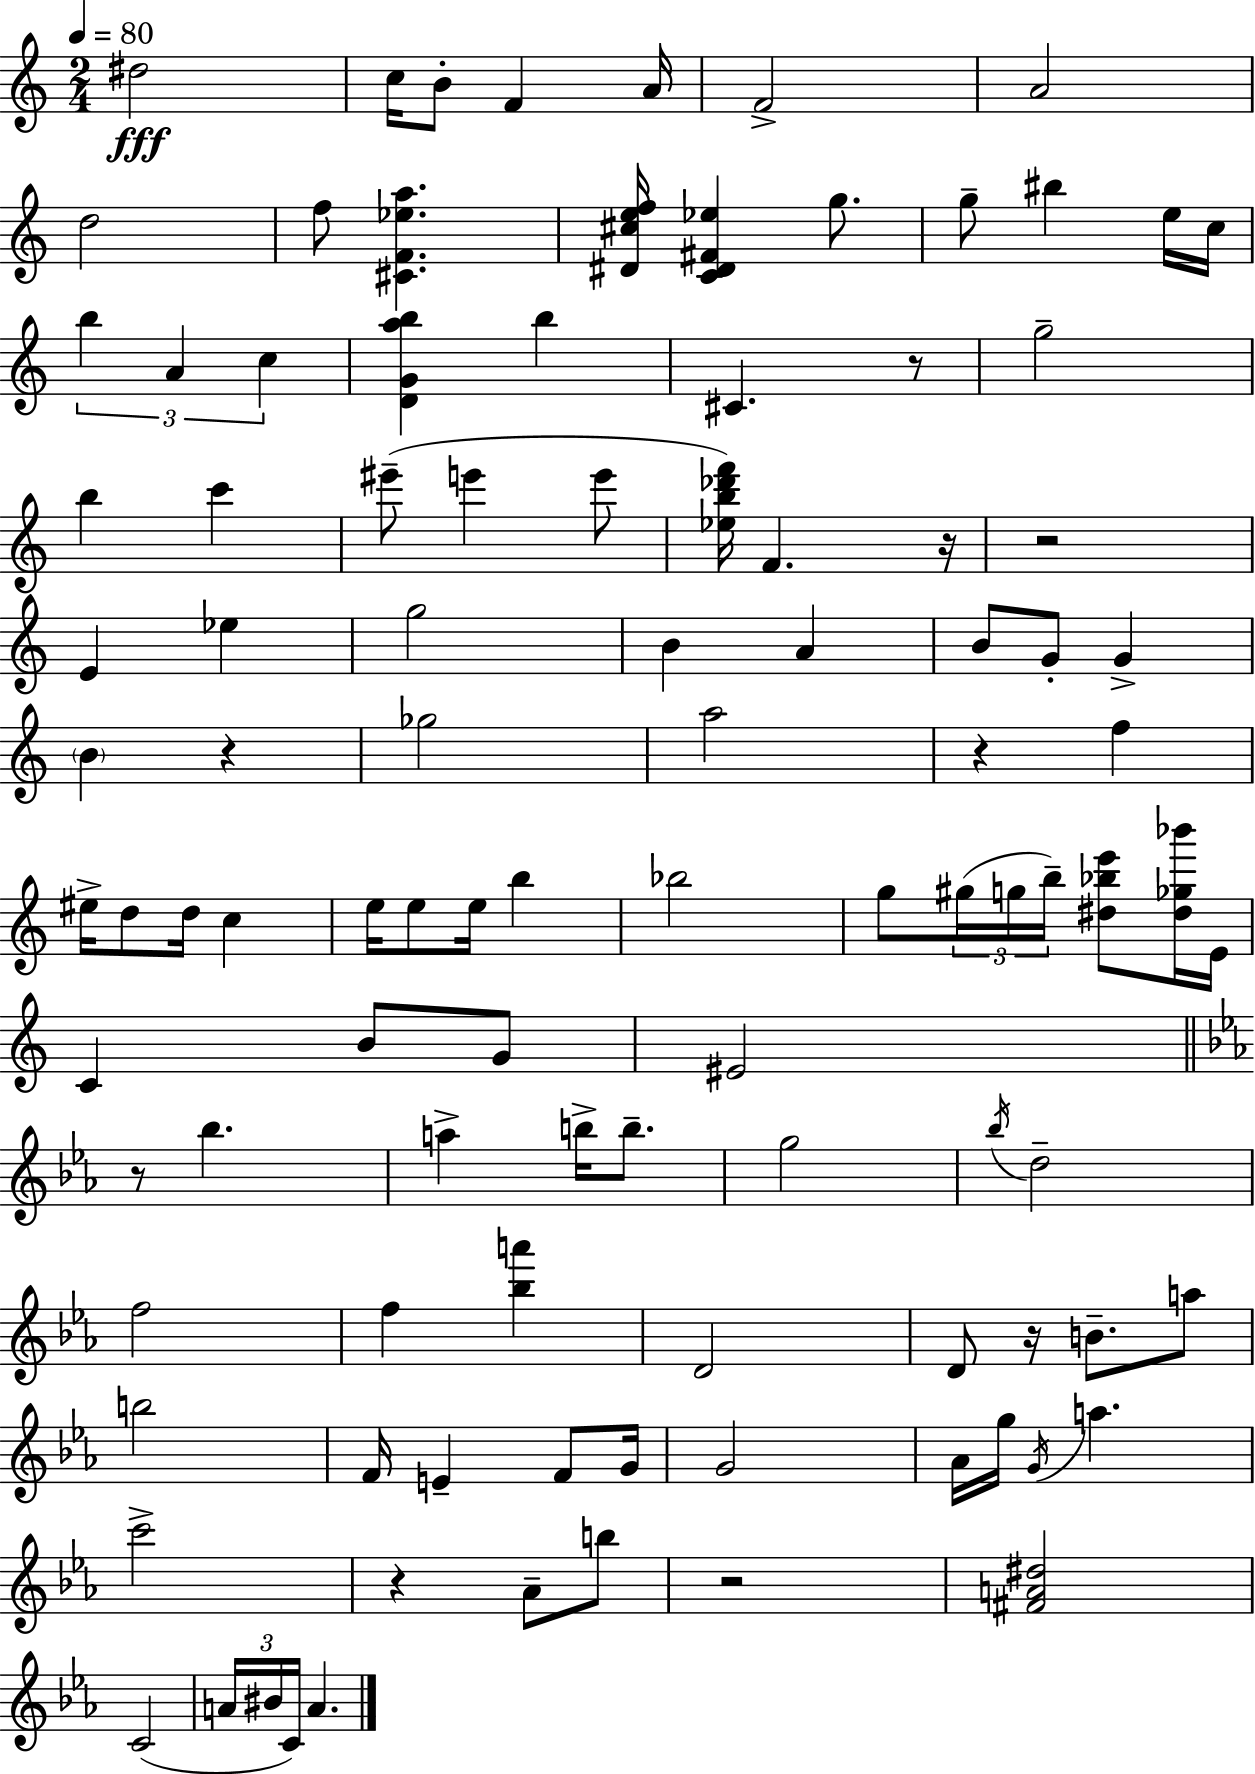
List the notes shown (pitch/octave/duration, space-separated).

D#5/h C5/s B4/e F4/q A4/s F4/h A4/h D5/h F5/e [C#4,F4,Eb5,A5]/q. [D#4,C#5,E5,F5]/s [C4,D#4,F#4,Eb5]/q G5/e. G5/e B#5/q E5/s C5/s 3(B5/q A4/q C5/q) [D4,G4,A5,B5]/q B5/q C#4/q. R/e G5/h B5/q C6/q E#6/e E6/q E6/e [Eb5,B5,Db6,F6]/s F4/q. R/s R/h E4/q Eb5/q G5/h B4/q A4/q B4/e G4/e G4/q B4/q R/q Gb5/h A5/h R/q F5/q E#5/s D5/e D5/s C5/q E5/s E5/e E5/s B5/q Bb5/h G5/e 3(G#5/s G5/s B5/s) [D#5,Bb5,E6]/e [D#5,Gb5,Bb6]/s E4/s C4/q B4/e G4/e E#4/h R/e Bb5/q. A5/q B5/s B5/e. G5/h {Bb5/s} D5/h F5/h F5/q [Bb5,A6]/q D4/h D4/e R/s B4/e. A5/e B5/h F4/s E4/q F4/e G4/s G4/h Ab4/s G5/s {G4/s} A5/q. C6/h R/q Ab4/e B5/e R/h [F#4,A4,D#5]/h C4/h 3(A4/s B#4/s C4/s) A4/q.